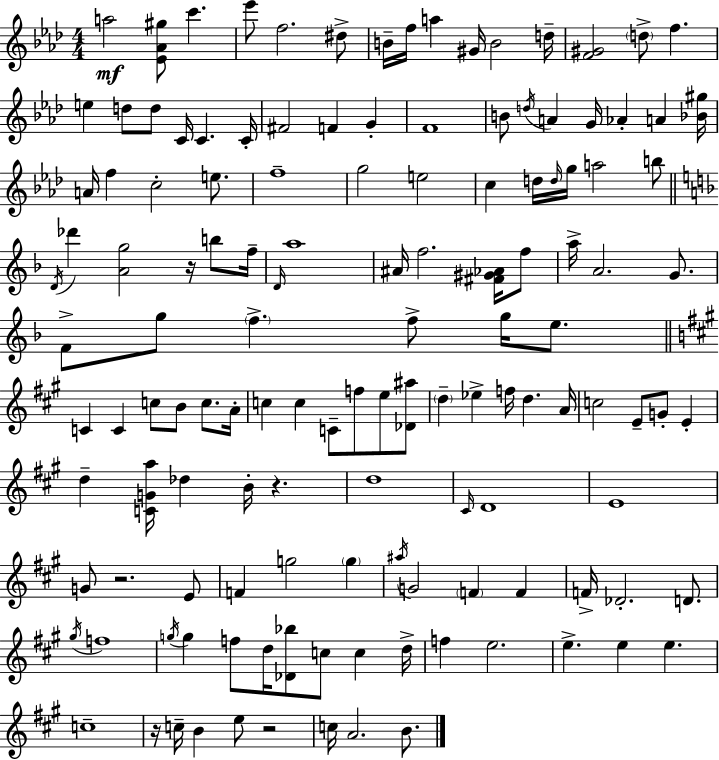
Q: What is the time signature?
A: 4/4